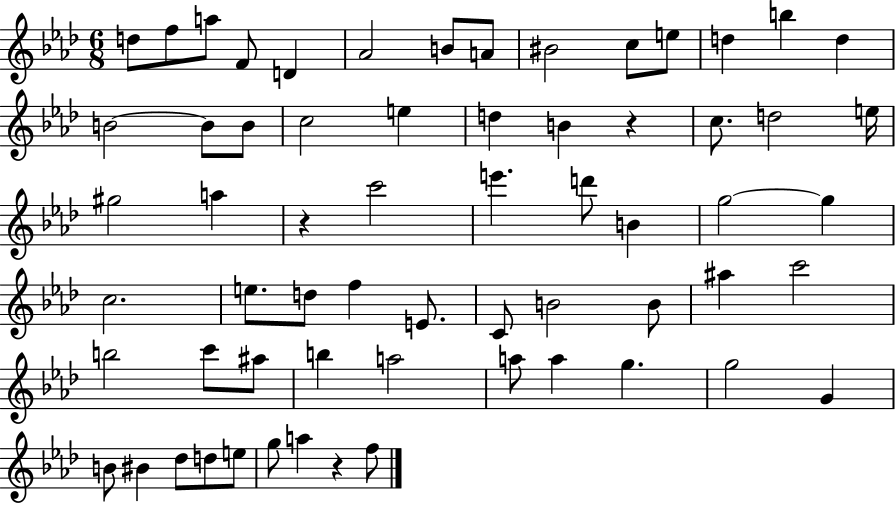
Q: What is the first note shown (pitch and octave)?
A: D5